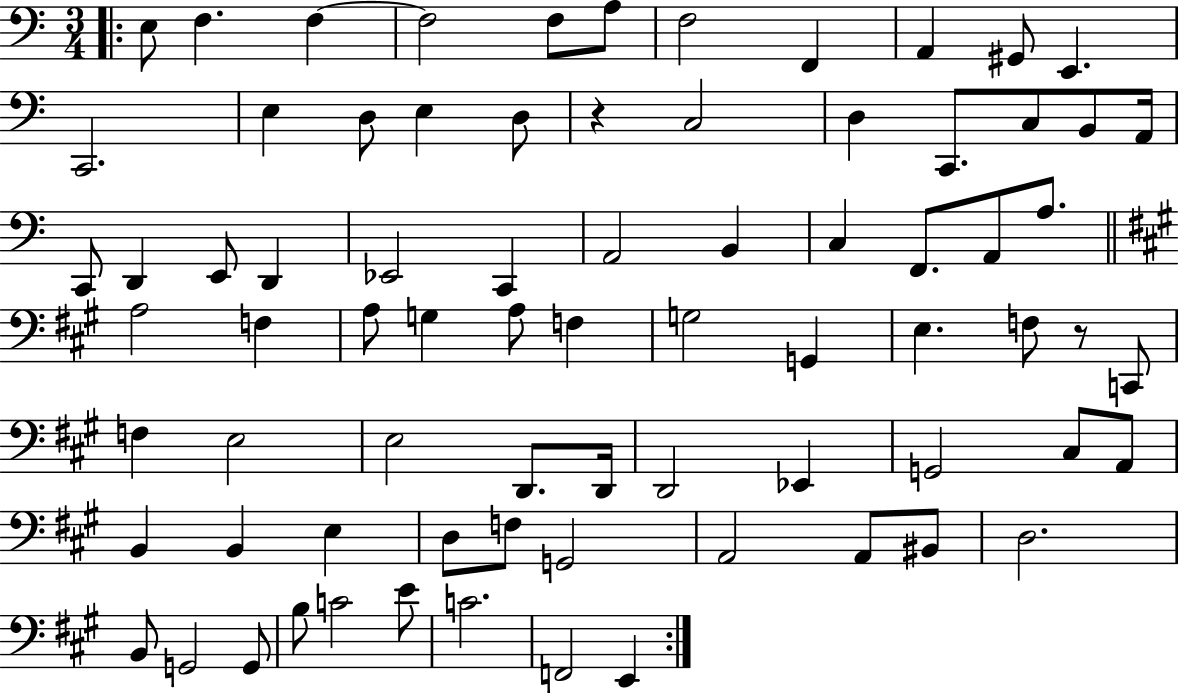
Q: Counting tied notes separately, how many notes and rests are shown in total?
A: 76